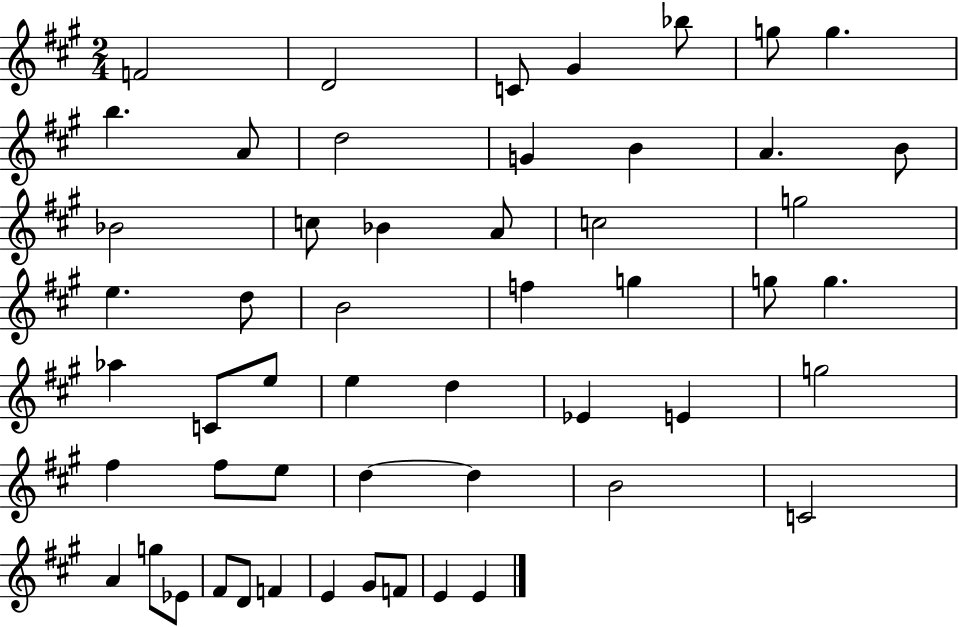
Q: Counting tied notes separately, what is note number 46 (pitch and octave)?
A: F#4